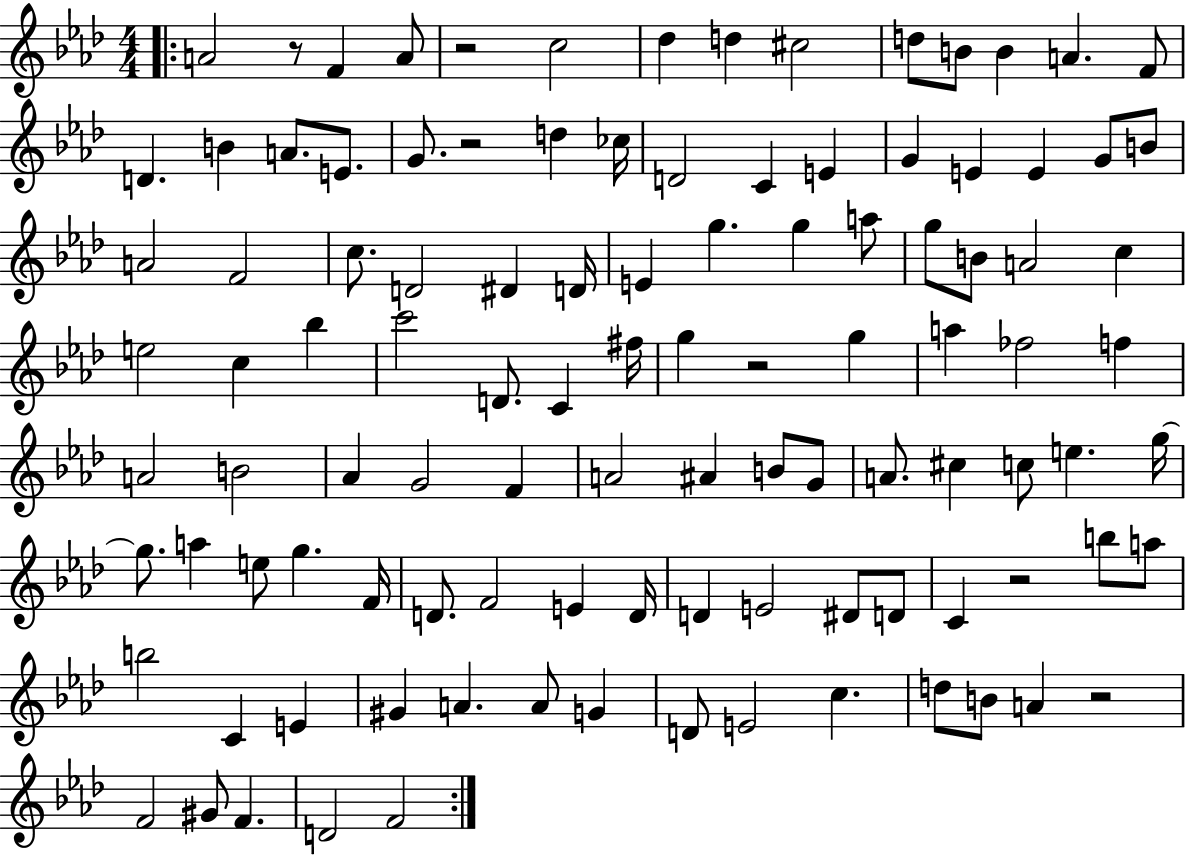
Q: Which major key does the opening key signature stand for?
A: Ab major